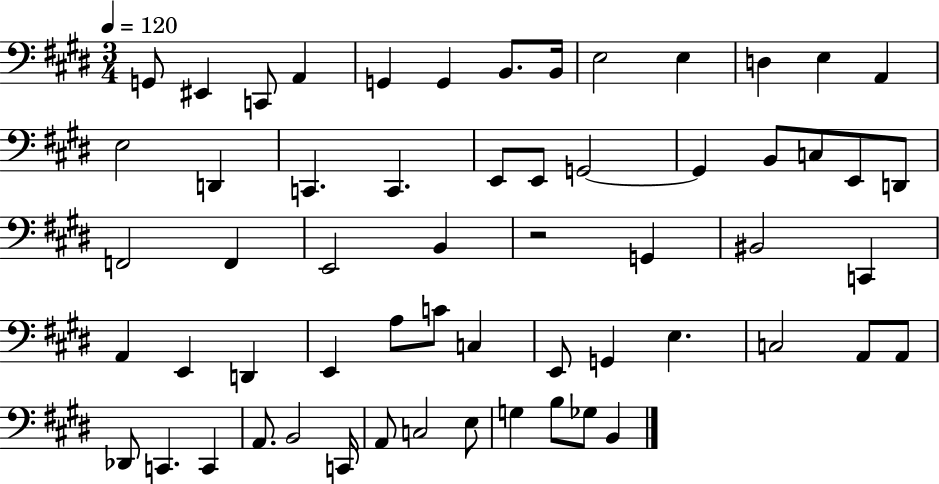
{
  \clef bass
  \numericTimeSignature
  \time 3/4
  \key e \major
  \tempo 4 = 120
  g,8 eis,4 c,8 a,4 | g,4 g,4 b,8. b,16 | e2 e4 | d4 e4 a,4 | \break e2 d,4 | c,4. c,4. | e,8 e,8 g,2~ | g,4 b,8 c8 e,8 d,8 | \break f,2 f,4 | e,2 b,4 | r2 g,4 | bis,2 c,4 | \break a,4 e,4 d,4 | e,4 a8 c'8 c4 | e,8 g,4 e4. | c2 a,8 a,8 | \break des,8 c,4. c,4 | a,8. b,2 c,16 | a,8 c2 e8 | g4 b8 ges8 b,4 | \break \bar "|."
}